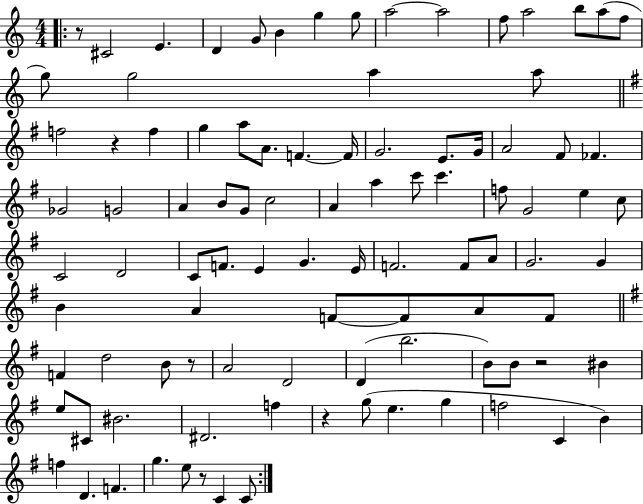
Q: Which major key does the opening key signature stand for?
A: C major